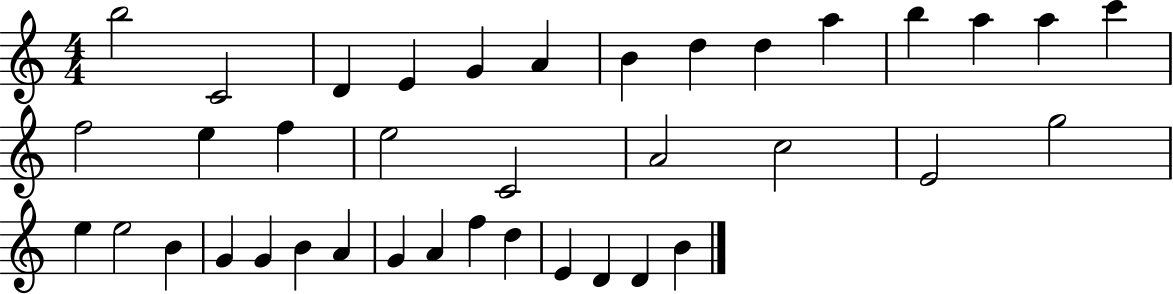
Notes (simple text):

B5/h C4/h D4/q E4/q G4/q A4/q B4/q D5/q D5/q A5/q B5/q A5/q A5/q C6/q F5/h E5/q F5/q E5/h C4/h A4/h C5/h E4/h G5/h E5/q E5/h B4/q G4/q G4/q B4/q A4/q G4/q A4/q F5/q D5/q E4/q D4/q D4/q B4/q